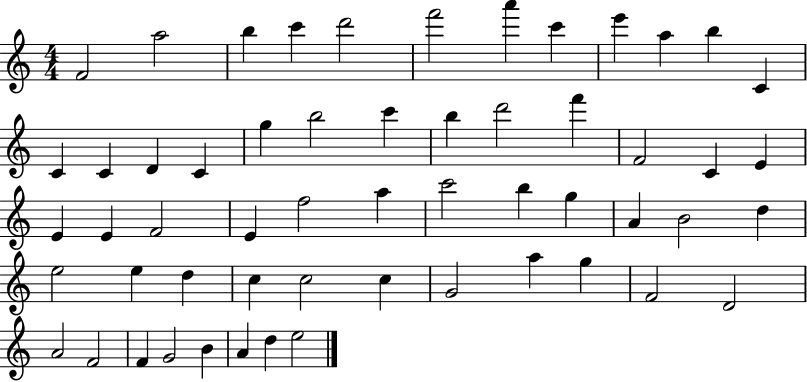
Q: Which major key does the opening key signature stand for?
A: C major